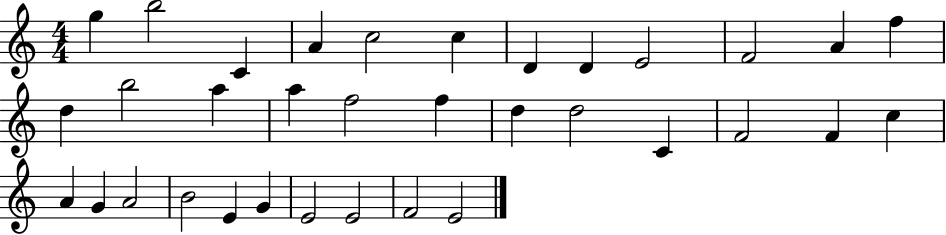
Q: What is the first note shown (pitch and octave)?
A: G5